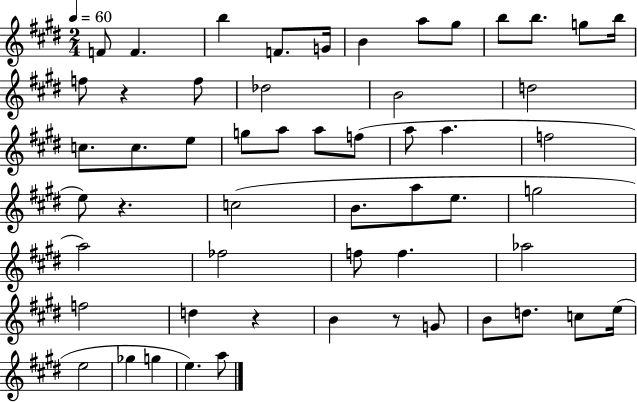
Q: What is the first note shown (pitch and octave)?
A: F4